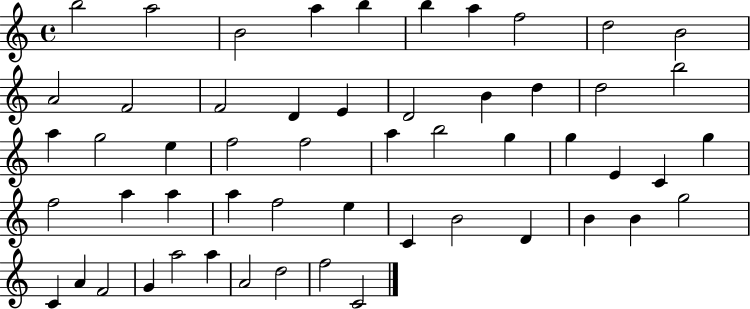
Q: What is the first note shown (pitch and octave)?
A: B5